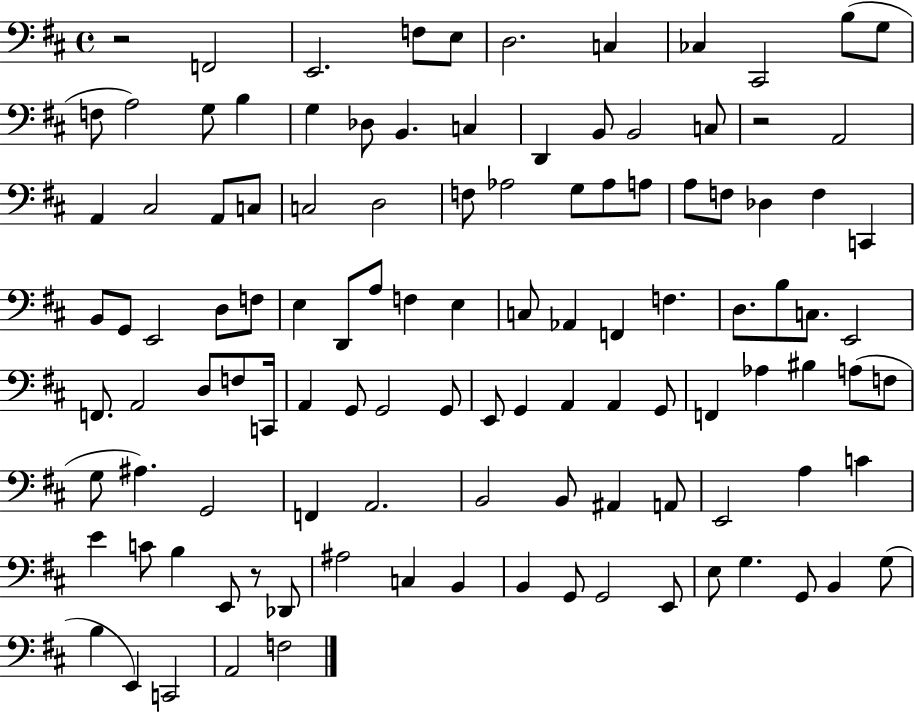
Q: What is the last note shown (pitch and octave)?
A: F3